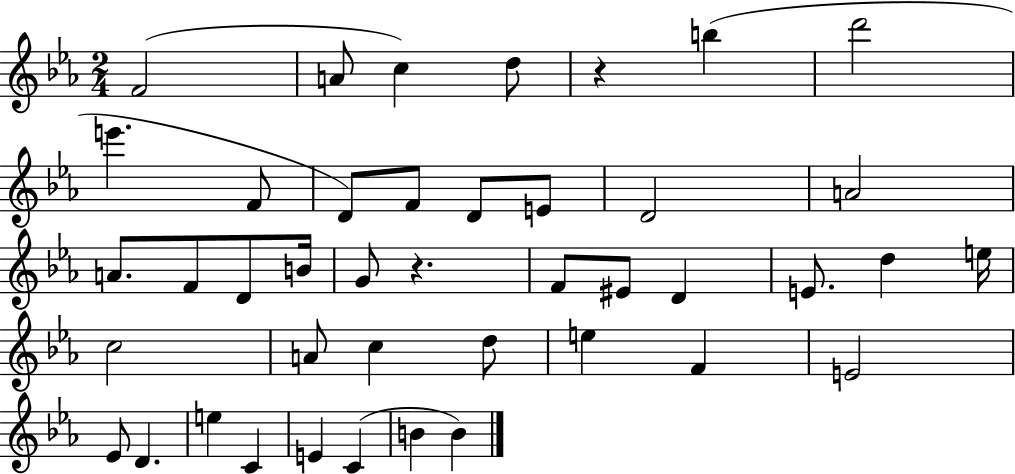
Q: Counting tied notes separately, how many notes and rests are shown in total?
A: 42